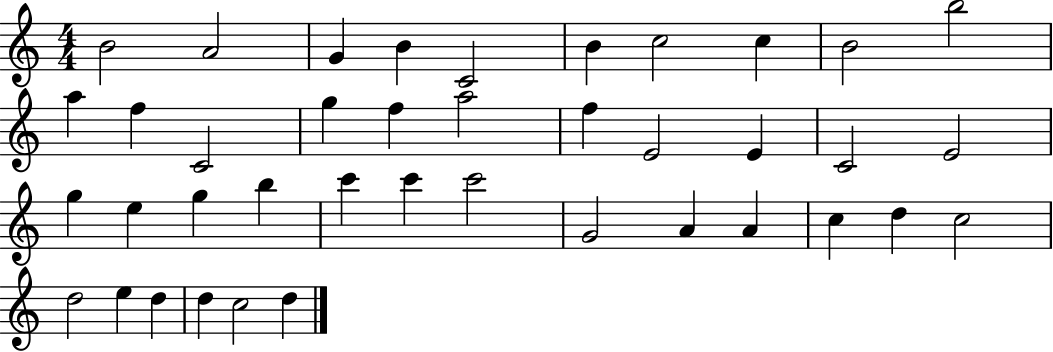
{
  \clef treble
  \numericTimeSignature
  \time 4/4
  \key c \major
  b'2 a'2 | g'4 b'4 c'2 | b'4 c''2 c''4 | b'2 b''2 | \break a''4 f''4 c'2 | g''4 f''4 a''2 | f''4 e'2 e'4 | c'2 e'2 | \break g''4 e''4 g''4 b''4 | c'''4 c'''4 c'''2 | g'2 a'4 a'4 | c''4 d''4 c''2 | \break d''2 e''4 d''4 | d''4 c''2 d''4 | \bar "|."
}